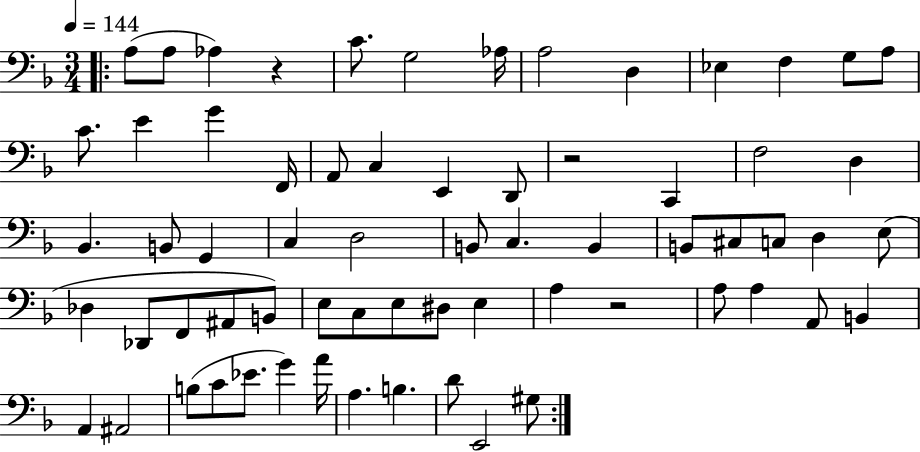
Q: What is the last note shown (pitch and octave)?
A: G#3